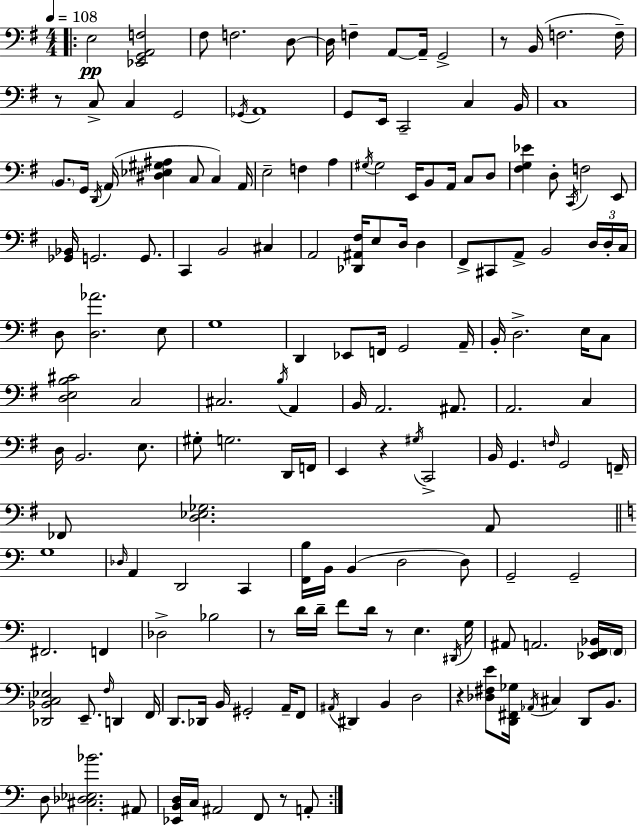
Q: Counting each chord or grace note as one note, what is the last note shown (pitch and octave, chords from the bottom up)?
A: A2